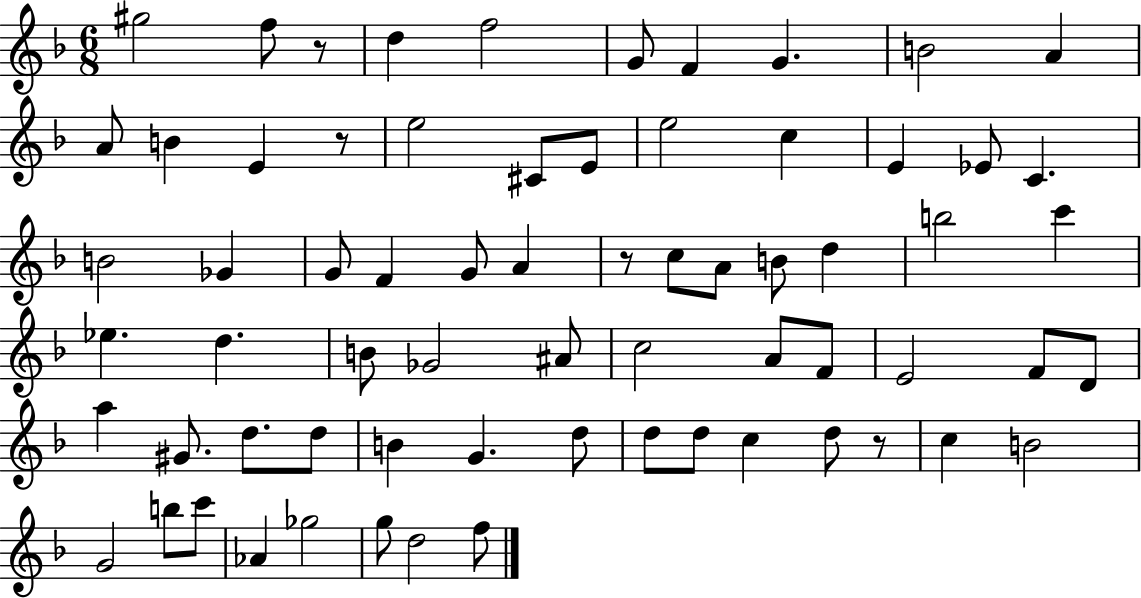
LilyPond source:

{
  \clef treble
  \numericTimeSignature
  \time 6/8
  \key f \major
  gis''2 f''8 r8 | d''4 f''2 | g'8 f'4 g'4. | b'2 a'4 | \break a'8 b'4 e'4 r8 | e''2 cis'8 e'8 | e''2 c''4 | e'4 ees'8 c'4. | \break b'2 ges'4 | g'8 f'4 g'8 a'4 | r8 c''8 a'8 b'8 d''4 | b''2 c'''4 | \break ees''4. d''4. | b'8 ges'2 ais'8 | c''2 a'8 f'8 | e'2 f'8 d'8 | \break a''4 gis'8. d''8. d''8 | b'4 g'4. d''8 | d''8 d''8 c''4 d''8 r8 | c''4 b'2 | \break g'2 b''8 c'''8 | aes'4 ges''2 | g''8 d''2 f''8 | \bar "|."
}